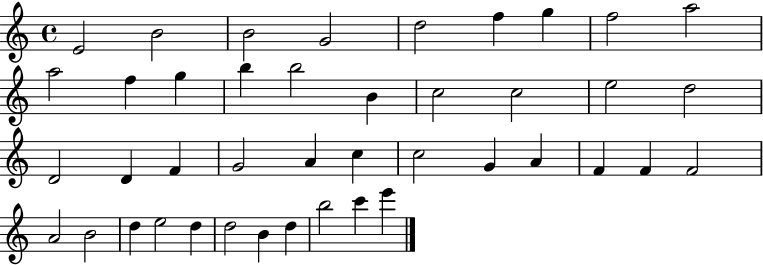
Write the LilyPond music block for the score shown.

{
  \clef treble
  \time 4/4
  \defaultTimeSignature
  \key c \major
  e'2 b'2 | b'2 g'2 | d''2 f''4 g''4 | f''2 a''2 | \break a''2 f''4 g''4 | b''4 b''2 b'4 | c''2 c''2 | e''2 d''2 | \break d'2 d'4 f'4 | g'2 a'4 c''4 | c''2 g'4 a'4 | f'4 f'4 f'2 | \break a'2 b'2 | d''4 e''2 d''4 | d''2 b'4 d''4 | b''2 c'''4 e'''4 | \break \bar "|."
}